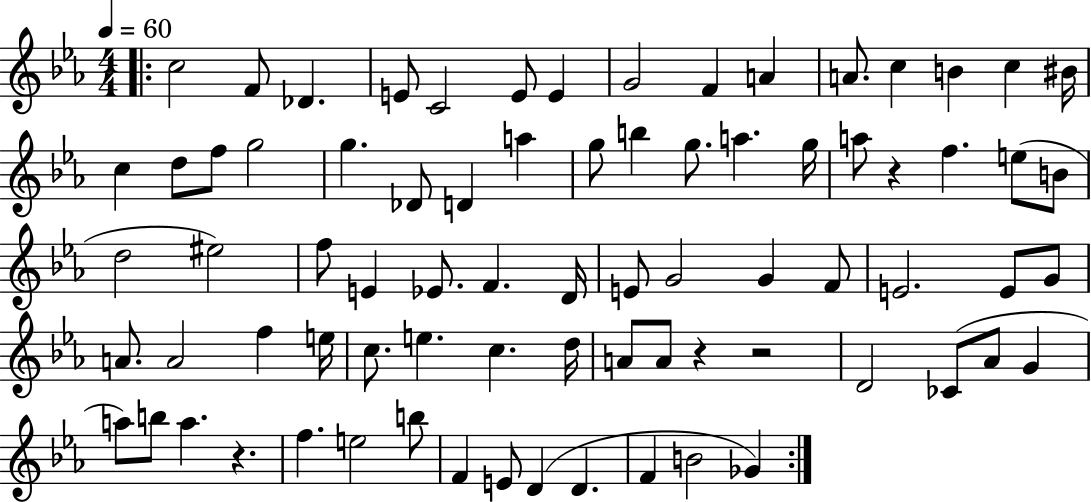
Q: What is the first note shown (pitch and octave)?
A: C5